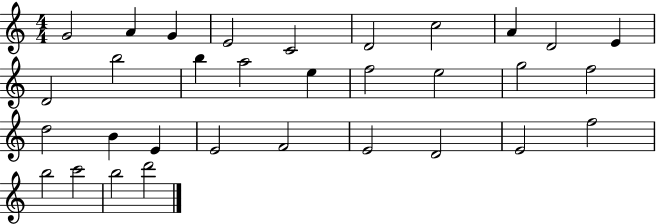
{
  \clef treble
  \numericTimeSignature
  \time 4/4
  \key c \major
  g'2 a'4 g'4 | e'2 c'2 | d'2 c''2 | a'4 d'2 e'4 | \break d'2 b''2 | b''4 a''2 e''4 | f''2 e''2 | g''2 f''2 | \break d''2 b'4 e'4 | e'2 f'2 | e'2 d'2 | e'2 f''2 | \break b''2 c'''2 | b''2 d'''2 | \bar "|."
}